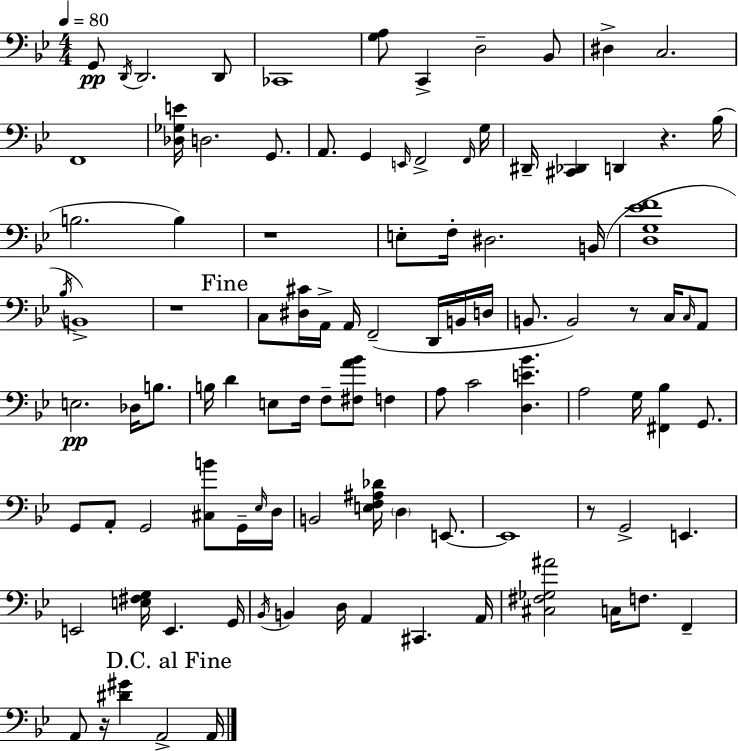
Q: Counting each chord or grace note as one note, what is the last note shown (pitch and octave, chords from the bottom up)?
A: A2